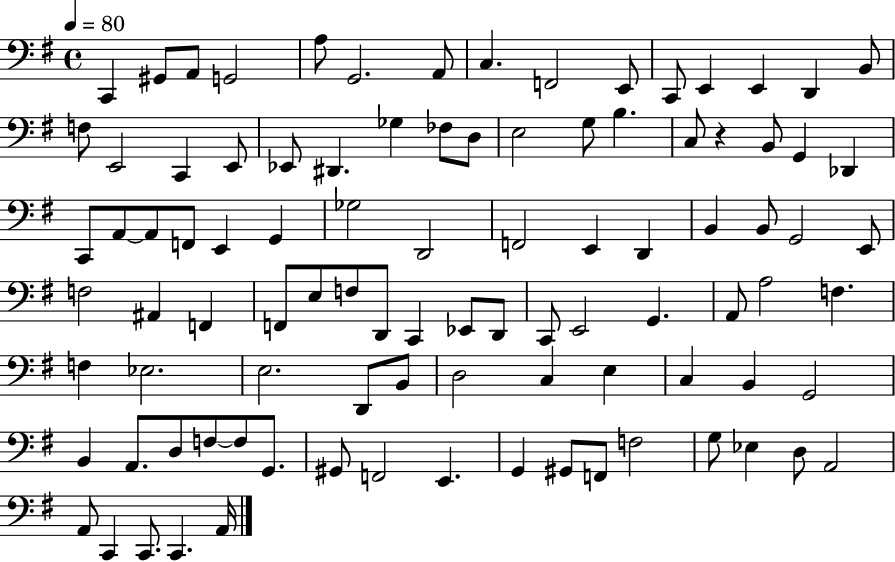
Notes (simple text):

C2/q G#2/e A2/e G2/h A3/e G2/h. A2/e C3/q. F2/h E2/e C2/e E2/q E2/q D2/q B2/e F3/e E2/h C2/q E2/e Eb2/e D#2/q. Gb3/q Fb3/e D3/e E3/h G3/e B3/q. C3/e R/q B2/e G2/q Db2/q C2/e A2/e A2/e F2/e E2/q G2/q Gb3/h D2/h F2/h E2/q D2/q B2/q B2/e G2/h E2/e F3/h A#2/q F2/q F2/e E3/e F3/e D2/e C2/q Eb2/e D2/e C2/e E2/h G2/q. A2/e A3/h F3/q. F3/q Eb3/h. E3/h. D2/e B2/e D3/h C3/q E3/q C3/q B2/q G2/h B2/q A2/e. D3/e F3/e F3/e G2/e. G#2/e F2/h E2/q. G2/q G#2/e F2/e F3/h G3/e Eb3/q D3/e A2/h A2/e C2/q C2/e. C2/q. A2/s